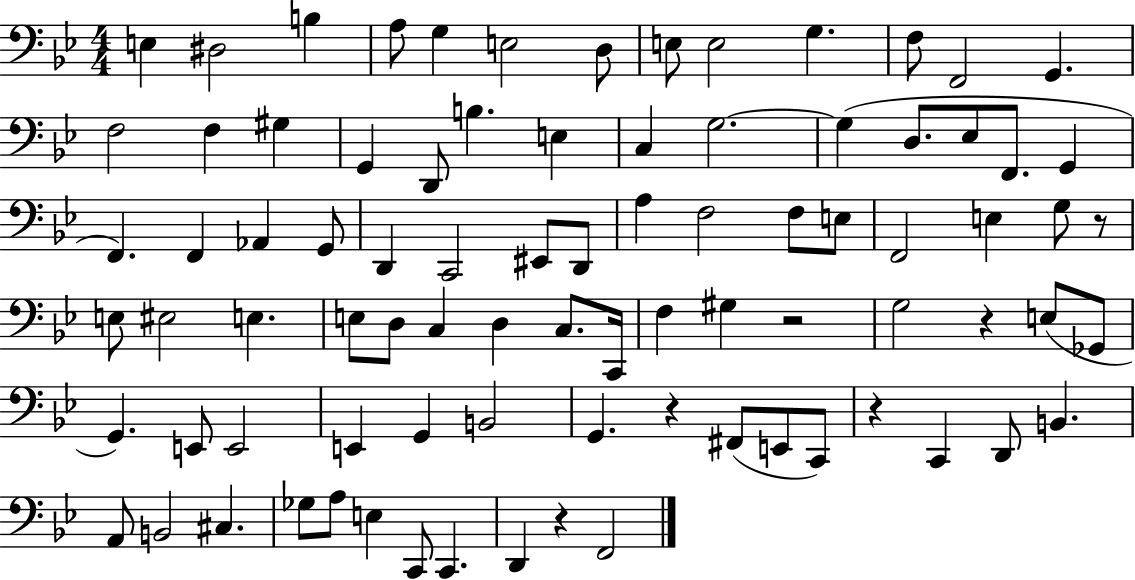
X:1
T:
M:4/4
L:1/8
K:Bb clef=bass
=E,2 ^D,4 =B,2 | A, G,2 =E,4 D, | =E, =E,4 G,3 | F, F,,4 G,,3 |
F,4 F,2 ^G,2 | G,,2 D,, =B,3 =E,2 | C,2 G,6- | (G,2 D,3/2 E, F,,3/2 G,,2 |
F,,3) F,,2 _A,,2 G,, | D,,2 C,,4 ^E,, D,, | A,2 F,4 F, =E, | F,,4 =E,2 G, z |
=E, ^E,4 =E,3 | =E, D, C,2 D,2 C,3/2 C,,/2 | F,2 ^G,2 z4 | G,4 z2 (=E, _G,, |
G,,3) =E,, =E,,4 | =E,,2 G,,2 =B,,4 | G,,3 z2 (^F,, =E,, C,,) | z2 C,,2 D,, =B,,3 |
A,, =B,,4 ^C,3 | _G, A, =E,2 C,, C,,3 | D,,2 z2 F,,4 |]